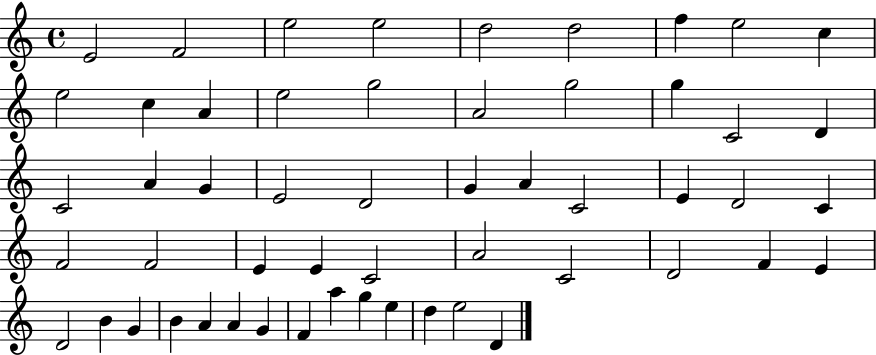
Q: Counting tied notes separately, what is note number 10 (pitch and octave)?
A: E5